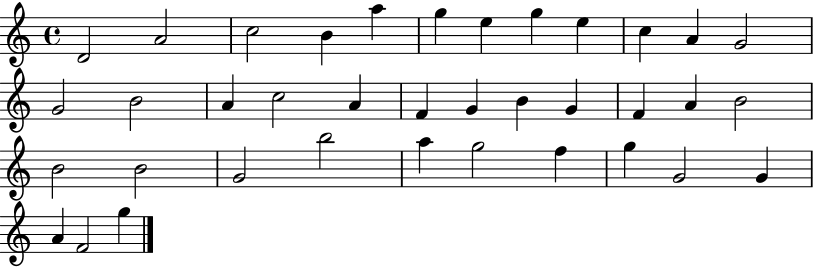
D4/h A4/h C5/h B4/q A5/q G5/q E5/q G5/q E5/q C5/q A4/q G4/h G4/h B4/h A4/q C5/h A4/q F4/q G4/q B4/q G4/q F4/q A4/q B4/h B4/h B4/h G4/h B5/h A5/q G5/h F5/q G5/q G4/h G4/q A4/q F4/h G5/q